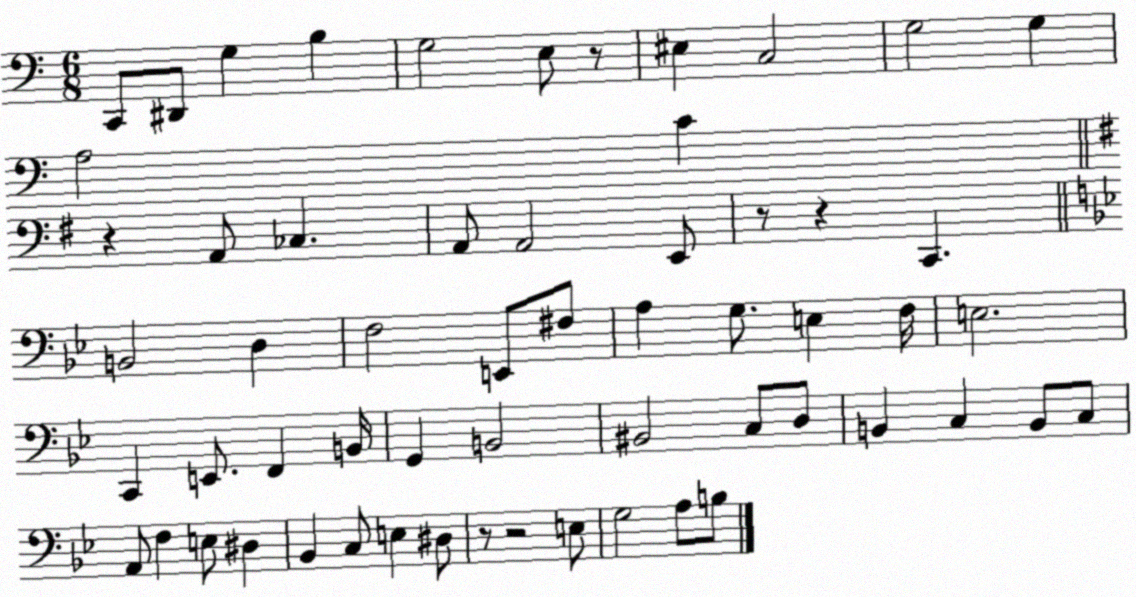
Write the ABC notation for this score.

X:1
T:
M:6/8
L:1/8
K:C clef=bass
C,, ^D,, G,2 B,2 | G,4 E, z | ^E,2 C,4 | G,4 G,2 |
A,4 C2 ||
K:G clef=bass
z2 A,, _C,3 | A,, A,,4 E,, | z z2 C,,3 ||
K:Bb clef=bass
=B,,4 D,2 | F,4 =E,, ^F, | A,2 G,3/2 =E,2 F,/2 | =E,6 |
C,,2 =E,,3/2 F,,2 =B,,/2 | G,,2 =B,,4 | ^B,,4 C, D, | =B,,2 C,2 =B,, C, |
A,, F,2 =E, ^D,2 | B,,2 C, =E,2 ^D, | z z4 =E, | G,4 A, =B, |]